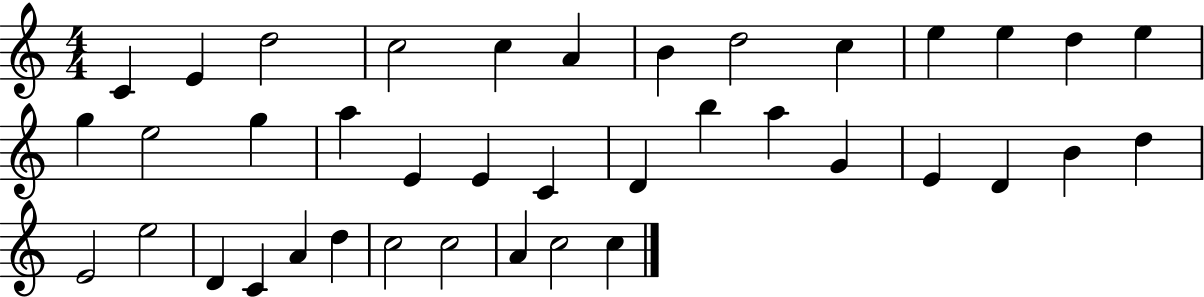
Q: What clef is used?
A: treble